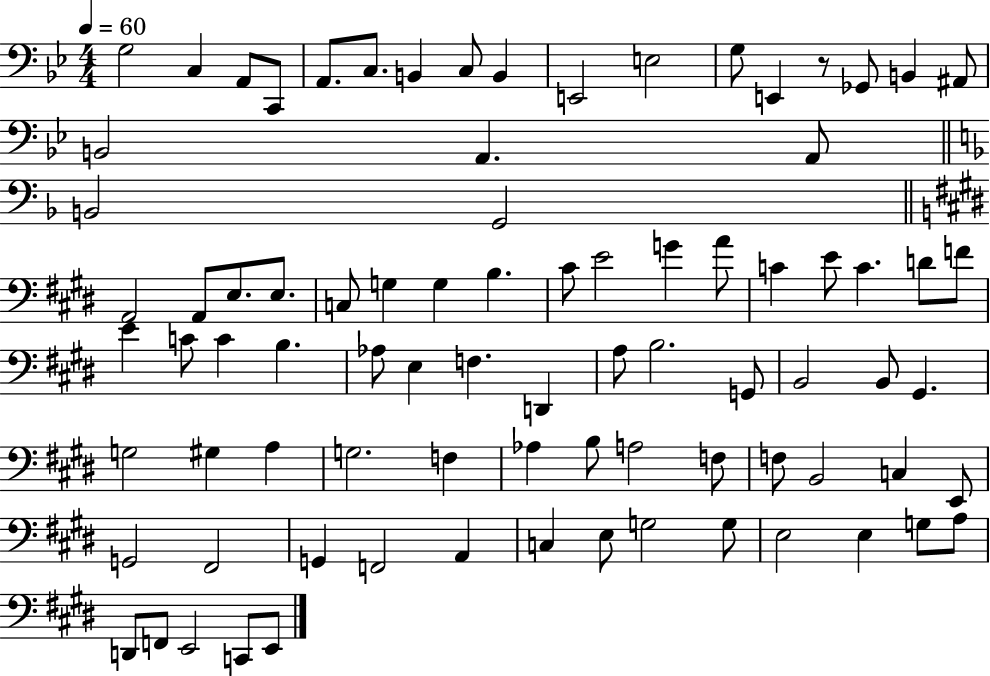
G3/h C3/q A2/e C2/e A2/e. C3/e. B2/q C3/e B2/q E2/h E3/h G3/e E2/q R/e Gb2/e B2/q A#2/e B2/h A2/q. A2/e B2/h G2/h A2/h A2/e E3/e. E3/e. C3/e G3/q G3/q B3/q. C#4/e E4/h G4/q A4/e C4/q E4/e C4/q. D4/e F4/e E4/q C4/e C4/q B3/q. Ab3/e E3/q F3/q. D2/q A3/e B3/h. G2/e B2/h B2/e G#2/q. G3/h G#3/q A3/q G3/h. F3/q Ab3/q B3/e A3/h F3/e F3/e B2/h C3/q E2/e G2/h F#2/h G2/q F2/h A2/q C3/q E3/e G3/h G3/e E3/h E3/q G3/e A3/e D2/e F2/e E2/h C2/e E2/e